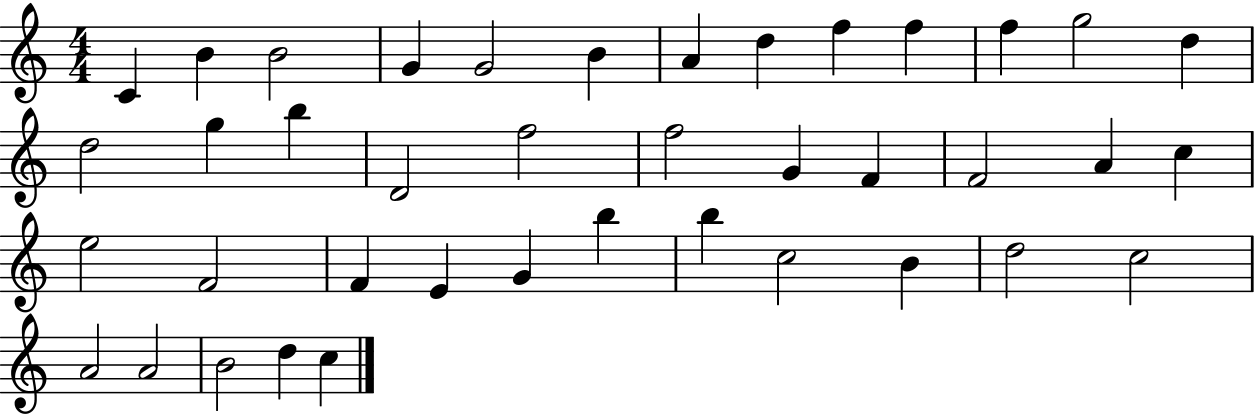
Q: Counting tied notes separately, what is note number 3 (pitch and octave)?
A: B4